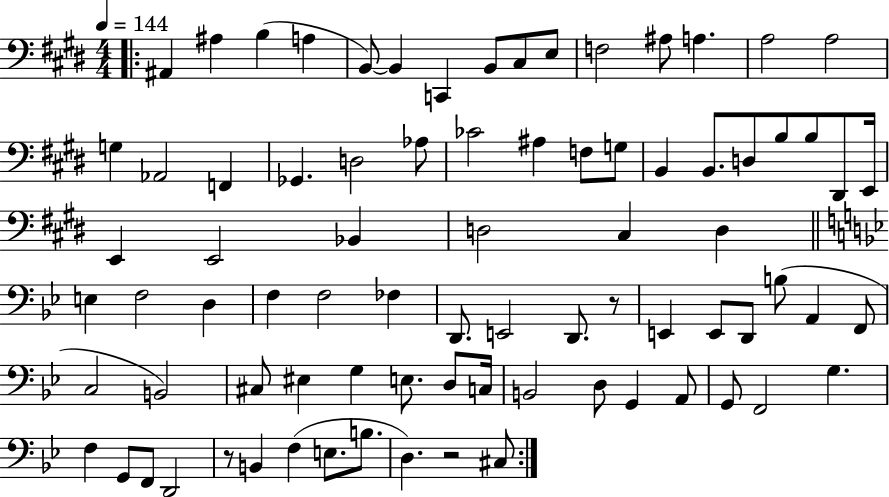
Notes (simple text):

A#2/q A#3/q B3/q A3/q B2/e B2/q C2/q B2/e C#3/e E3/e F3/h A#3/e A3/q. A3/h A3/h G3/q Ab2/h F2/q Gb2/q. D3/h Ab3/e Cb4/h A#3/q F3/e G3/e B2/q B2/e. D3/e B3/e B3/e D#2/e E2/s E2/q E2/h Bb2/q D3/h C#3/q D3/q E3/q F3/h D3/q F3/q F3/h Fb3/q D2/e. E2/h D2/e. R/e E2/q E2/e D2/e B3/e A2/q F2/e C3/h B2/h C#3/e E#3/q G3/q E3/e. D3/e C3/s B2/h D3/e G2/q A2/e G2/e F2/h G3/q. F3/q G2/e F2/e D2/h R/e B2/q F3/q E3/e. B3/e. D3/q. R/h C#3/e